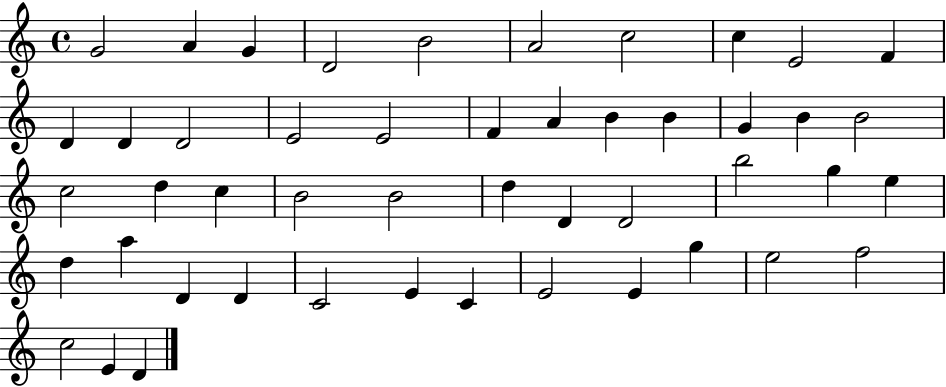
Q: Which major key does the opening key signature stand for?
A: C major